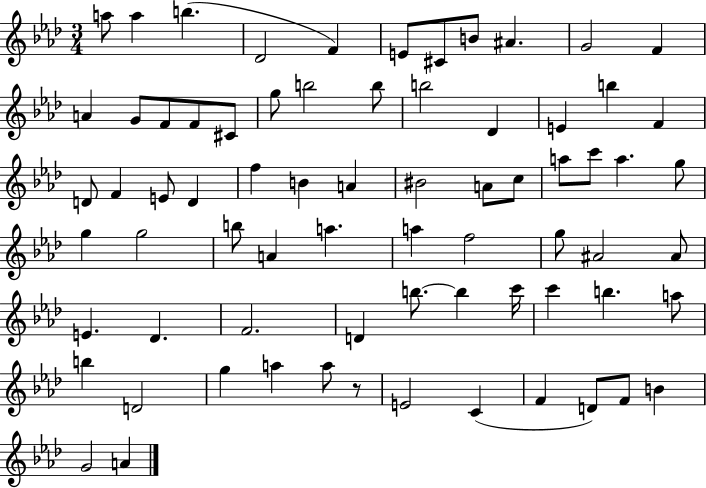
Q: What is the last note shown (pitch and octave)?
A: A4